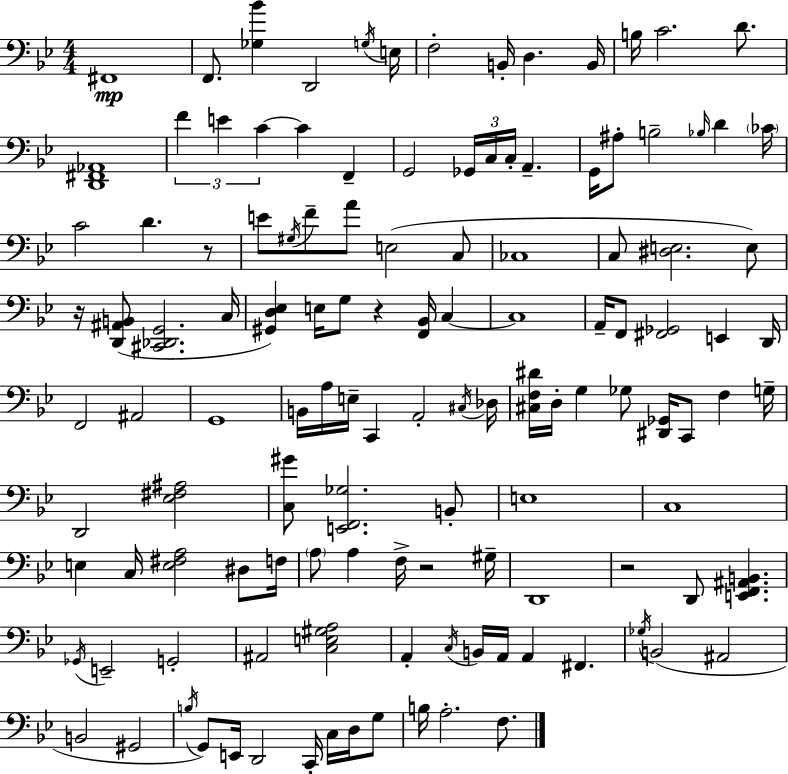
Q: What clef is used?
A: bass